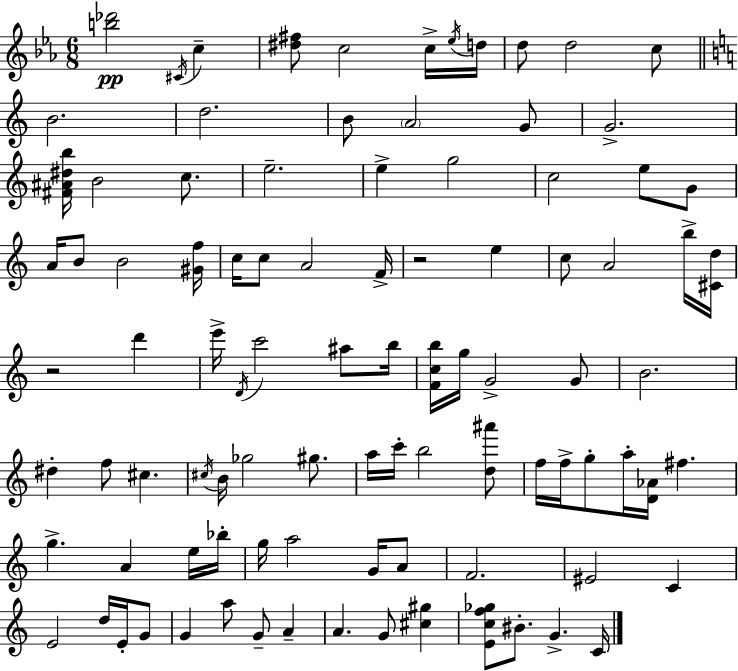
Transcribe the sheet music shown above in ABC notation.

X:1
T:
M:6/8
L:1/8
K:Eb
!pp![=b_d']4 {/^C/2} !tenuto!=c2 | [^d^f] c4 !accent!c/2 {/e/2} =d/2 | d d4 c ||
K:C
B6 | d6 | B A4 G | !accent!G6 |
[^F^A^db]/2 B4 c3/2 | !tenuto!e6 | !accent!e2 g4 | c4 e G |
A/2 B B4 [^Gf]/2 | c/2 c A4 !accent!F/2 | z4 e2 | c A4 !accent!b/2 [^Cd]/2 |
z4 d'2 | !accent!e'/2 {/D/2} c'4 ^a b/2 | [Fcb]/2 g/2 !accent!G4 G | B6 |
.^d2 f ^c3 | {/^c/2} B/2 _g4 ^g3/2 | a/2 .c'/2 b4 [d^a'] | f/2 !accent!f/2 .g .a/2 [D_A]/2 ^f3 |
!accent!g3 A2 e/2 ._b/2 | g/2 a4 G/2 A | F6 | ^E4 C2 |
E4 d/2 .E/2 G | G2 a !tenuto!G !tenuto!A2 | A3 G [^c^g]2 | [Ecf_g] .^B3/2 !accent!=G3 C/2 |]